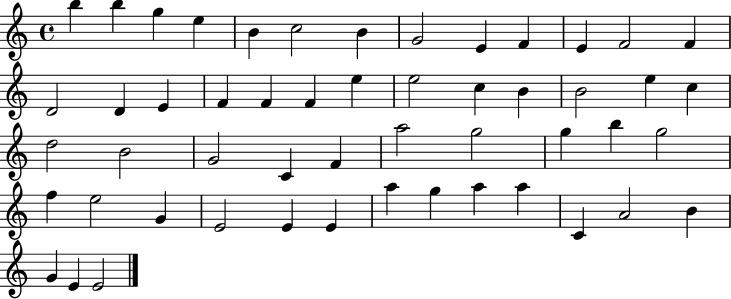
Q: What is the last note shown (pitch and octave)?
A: E4